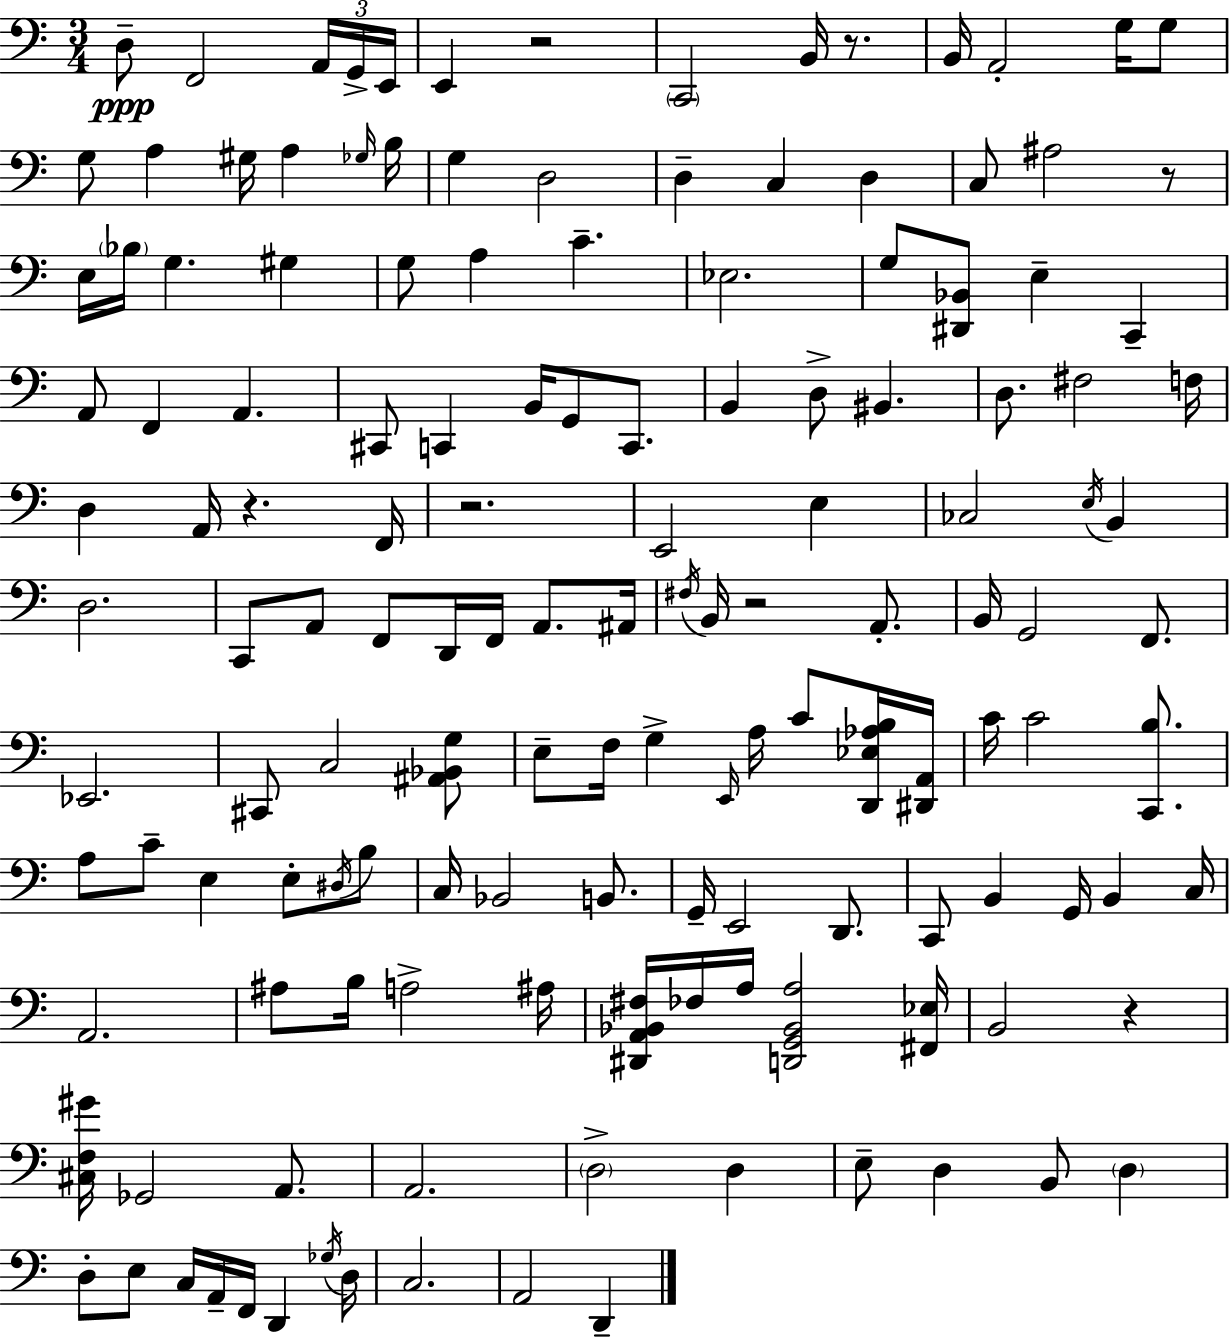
{
  \clef bass
  \numericTimeSignature
  \time 3/4
  \key a \minor
  d8--\ppp f,2 \tuplet 3/2 { a,16 g,16-> e,16 } | e,4 r2 | \parenthesize c,2 b,16 r8. | b,16 a,2-. g16 g8 | \break g8 a4 gis16 a4 \grace { ges16 } b16 | g4 d2 | d4-- c4 d4 | c8 ais2 r8 | \break e16 \parenthesize bes16 g4. gis4 | g8 a4 c'4.-- | ees2. | g8 <dis, bes,>8 e4-- c,4-- | \break a,8 f,4 a,4. | cis,8 c,4 b,16 g,8 c,8. | b,4 d8-> bis,4. | d8. fis2 f16 | \break d4 a,16 r4. f,16 | r2. | e,2 e4 | ces2 \acciaccatura { e16 } b,4 | \break d2. | c,8 a,8 f,8 d,16 f,16 a,8. ais,16 | \acciaccatura { fis16 } b,16 r2 a,8.-. | b,16 g,2 f,8. | \break ees,2. | cis,8 c2 <ais, bes, g>8 | e8-- f16 g4-> \grace { e,16 } a16 c'8 <d, ees aes b>16 <dis, a,>16 | c'16 c'2 <c, b>8. | \break a8 c'8-- e4 e8-. \acciaccatura { dis16 } b8 | c16 bes,2 b,8. | g,16-- e,2 d,8. | c,8 b,4 g,16 b,4 c16 | \break a,2. | ais8 b16 a2-> ais16 | <dis, a, bes, fis>16 fes16 a16 <d, g, bes, a>2 <fis, ees>16 | b,2 r4 | \break <cis f gis'>16 ges,2 a,8. | a,2. | \parenthesize d2-> d4 | e8-- d4 b,8 \parenthesize d4 | \break d8-. e8 c16 a,16-- f,16 d,4 \acciaccatura { ges16 } d16 | c2. | a,2 d,4-- | \bar "|."
}